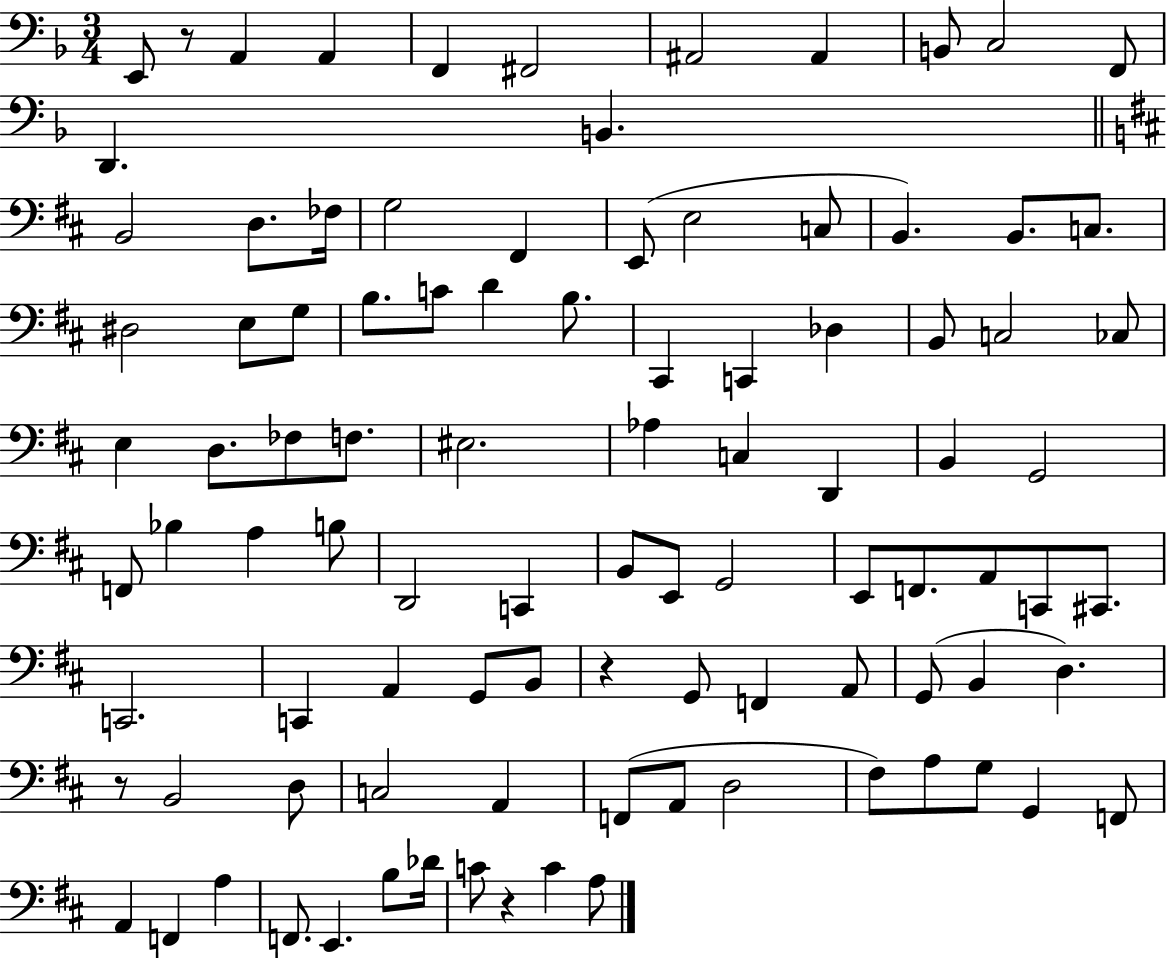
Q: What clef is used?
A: bass